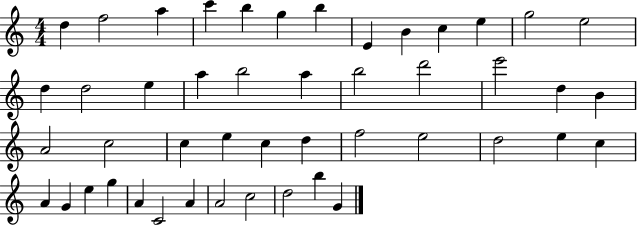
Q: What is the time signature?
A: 4/4